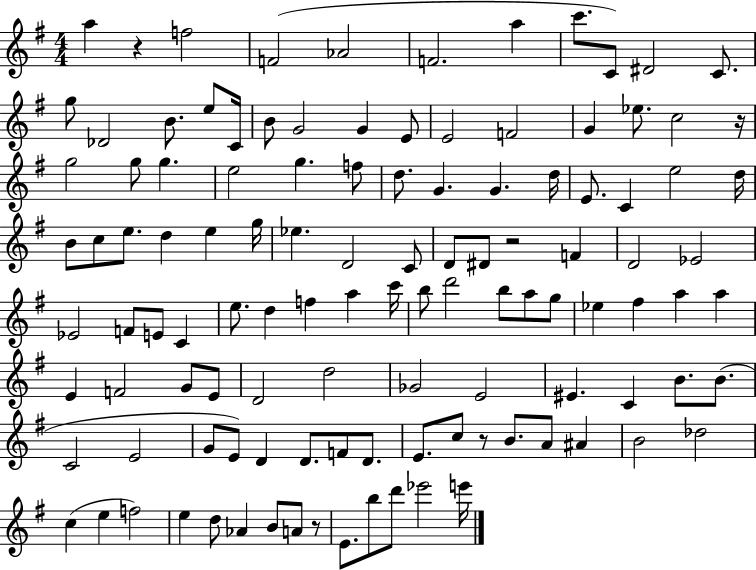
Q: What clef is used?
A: treble